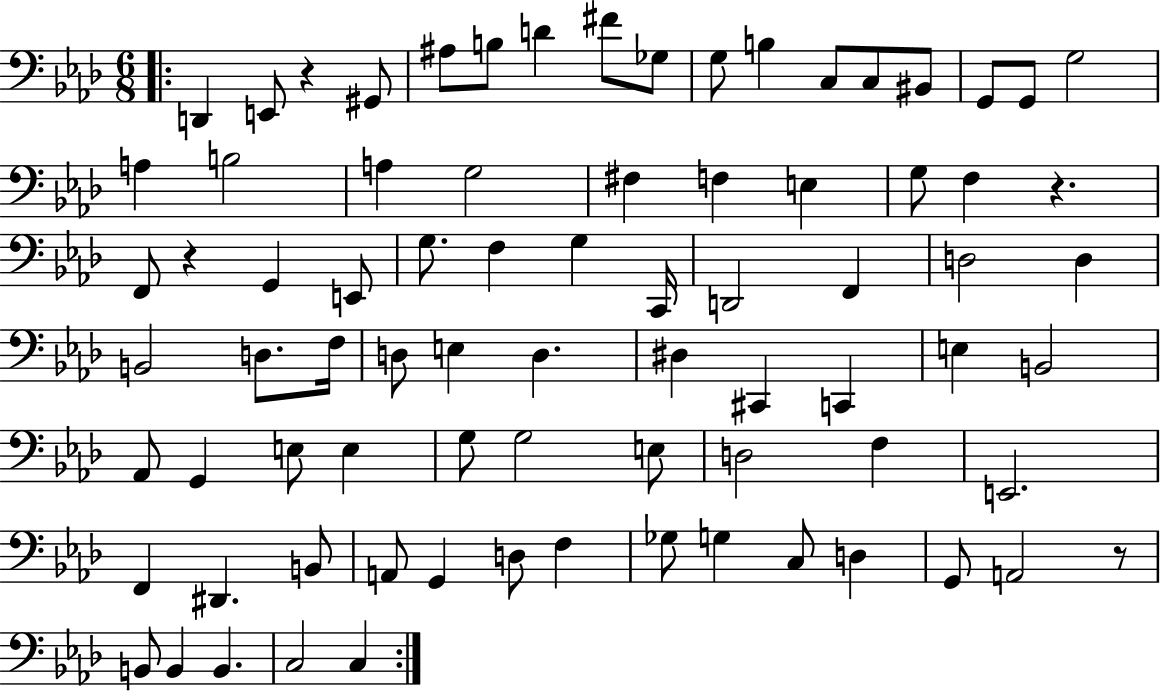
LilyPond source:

{
  \clef bass
  \numericTimeSignature
  \time 6/8
  \key aes \major
  \repeat volta 2 { \bar ".|:" d,4 e,8 r4 gis,8 | ais8 b8 d'4 fis'8 ges8 | g8 b4 c8 c8 bis,8 | g,8 g,8 g2 | \break a4 b2 | a4 g2 | fis4 f4 e4 | g8 f4 r4. | \break f,8 r4 g,4 e,8 | g8. f4 g4 c,16 | d,2 f,4 | d2 d4 | \break b,2 d8. f16 | d8 e4 d4. | dis4 cis,4 c,4 | e4 b,2 | \break aes,8 g,4 e8 e4 | g8 g2 e8 | d2 f4 | e,2. | \break f,4 dis,4. b,8 | a,8 g,4 d8 f4 | ges8 g4 c8 d4 | g,8 a,2 r8 | \break b,8 b,4 b,4. | c2 c4 | }
}